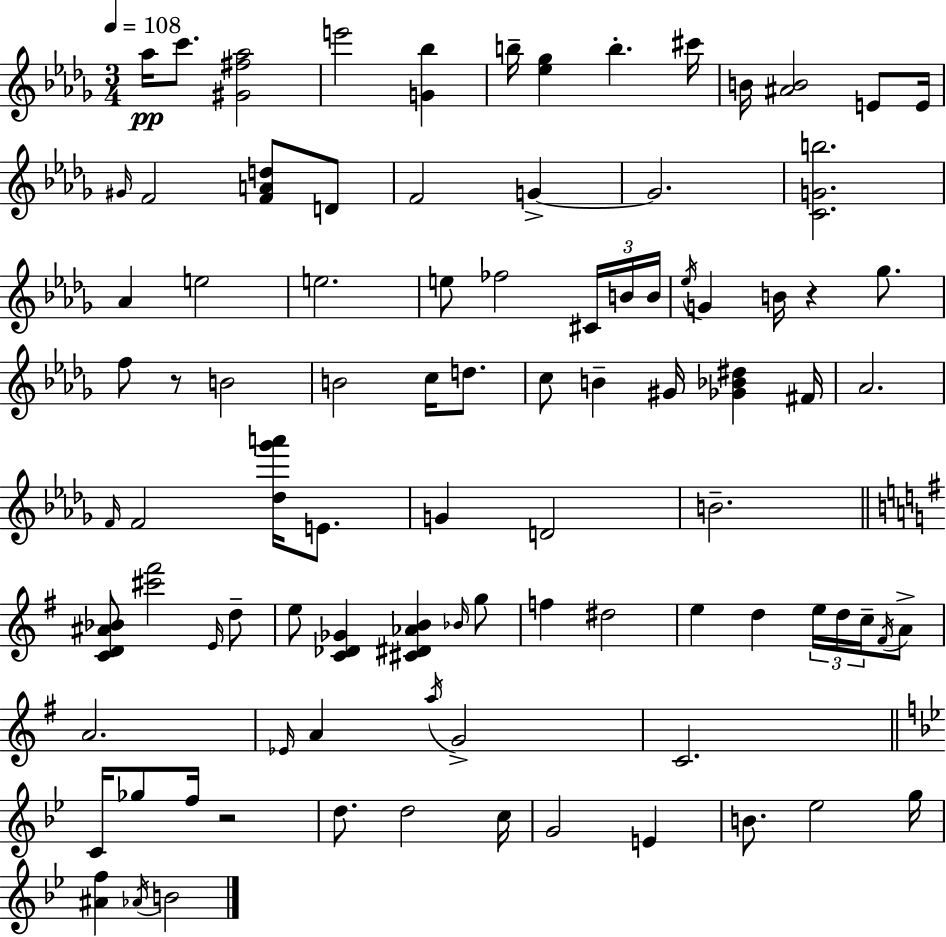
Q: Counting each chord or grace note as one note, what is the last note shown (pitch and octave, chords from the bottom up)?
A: B4